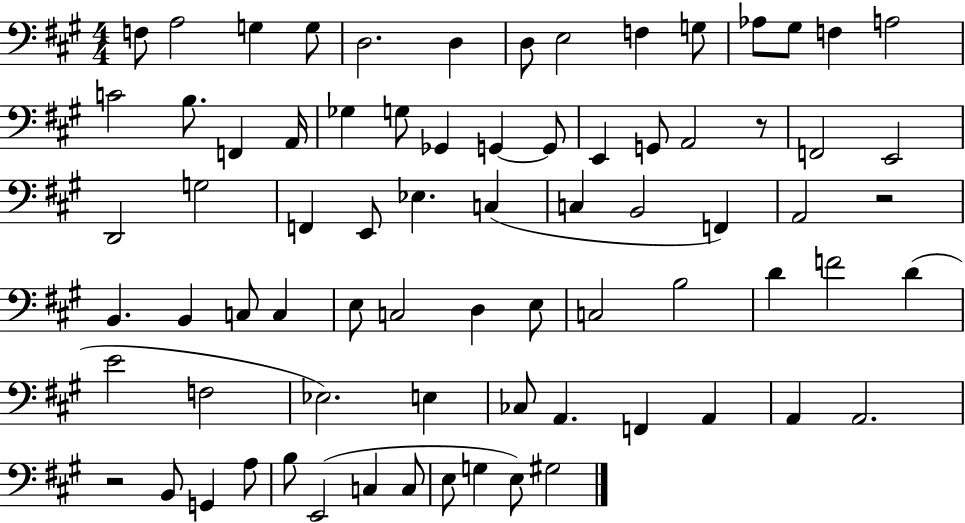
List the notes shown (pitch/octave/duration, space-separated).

F3/e A3/h G3/q G3/e D3/h. D3/q D3/e E3/h F3/q G3/e Ab3/e G#3/e F3/q A3/h C4/h B3/e. F2/q A2/s Gb3/q G3/e Gb2/q G2/q G2/e E2/q G2/e A2/h R/e F2/h E2/h D2/h G3/h F2/q E2/e Eb3/q. C3/q C3/q B2/h F2/q A2/h R/h B2/q. B2/q C3/e C3/q E3/e C3/h D3/q E3/e C3/h B3/h D4/q F4/h D4/q E4/h F3/h Eb3/h. E3/q Cb3/e A2/q. F2/q A2/q A2/q A2/h. R/h B2/e G2/q A3/e B3/e E2/h C3/q C3/e E3/e G3/q E3/e G#3/h